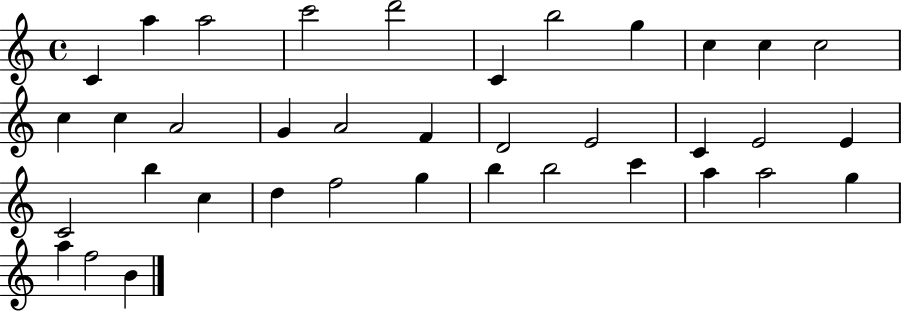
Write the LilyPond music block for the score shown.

{
  \clef treble
  \time 4/4
  \defaultTimeSignature
  \key c \major
  c'4 a''4 a''2 | c'''2 d'''2 | c'4 b''2 g''4 | c''4 c''4 c''2 | \break c''4 c''4 a'2 | g'4 a'2 f'4 | d'2 e'2 | c'4 e'2 e'4 | \break c'2 b''4 c''4 | d''4 f''2 g''4 | b''4 b''2 c'''4 | a''4 a''2 g''4 | \break a''4 f''2 b'4 | \bar "|."
}